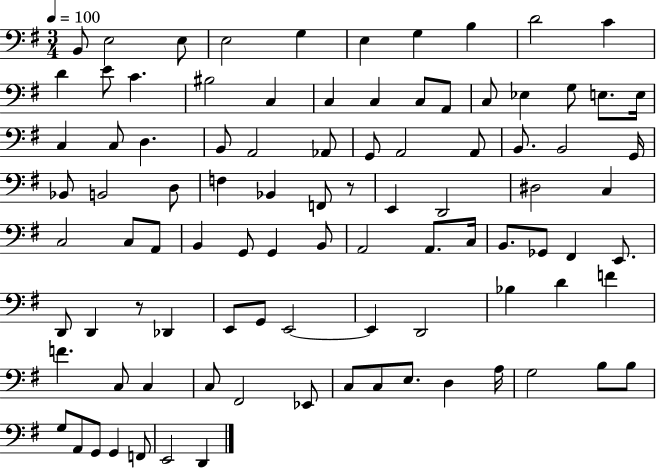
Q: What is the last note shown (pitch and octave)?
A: D2